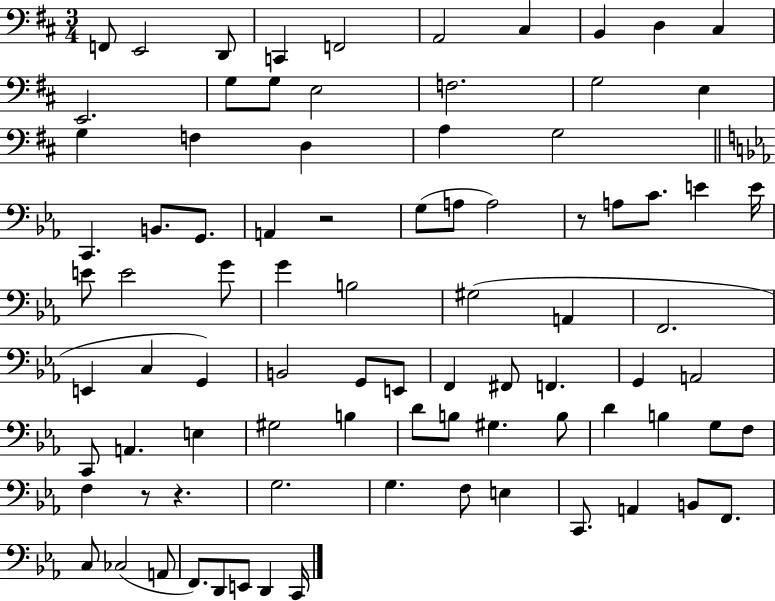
X:1
T:
M:3/4
L:1/8
K:D clef=bass
=F,, E,,4 D,, | =C,,2 =F,,4 | A,,4 C,2 | B,,2 D,2 C,2 |
E,,6 | G, G, E,4 | =F,6 | G,4 E,2 |
G,2 =F,2 D,2 | A,2 G,4 ||
K:Cm clef=bass
C,,3 =B,,3/2 G,,3/2 | =A,,2 z4 | (G, =A, =A,4) | z =A, C3/2 =E2 =E/2 |
=E =E4 G | G2 =B,4 | (^G,4 =A,,2 | F,,6 |
=E,,2 C,2 G,,2) | =B,,4 G,, =E,, | F,,2 ^F,, =F,,3 | G,,2 =A,,4 |
C,, =A,,3 =E,2 | ^G,4 =B,2 | D =B, ^G,3 =B, | D2 =B,2 G, F, |
F,2 z z3 | G,6 | G,3 F, =E,2 | C,,3/2 =A,,2 =B,, F,,3/2 |
C, (_C,4 =A,, | F,,3/2) D,, =E,, D,,2 C,,/2 |]